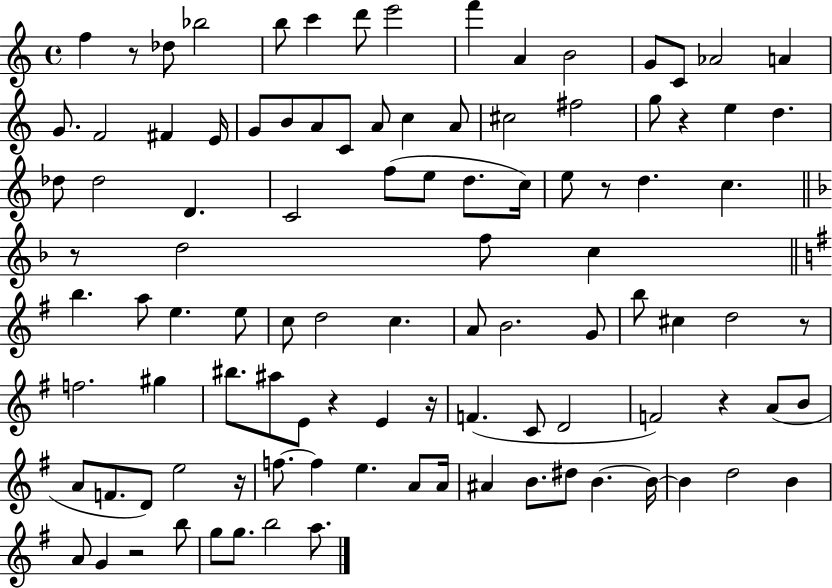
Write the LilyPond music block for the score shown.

{
  \clef treble
  \time 4/4
  \defaultTimeSignature
  \key c \major
  f''4 r8 des''8 bes''2 | b''8 c'''4 d'''8 e'''2 | f'''4 a'4 b'2 | g'8 c'8 aes'2 a'4 | \break g'8. f'2 fis'4 e'16 | g'8 b'8 a'8 c'8 a'8 c''4 a'8 | cis''2 fis''2 | g''8 r4 e''4 d''4. | \break des''8 des''2 d'4. | c'2 f''8( e''8 d''8. c''16) | e''8 r8 d''4. c''4. | \bar "||" \break \key f \major r8 d''2 f''8 c''4 | \bar "||" \break \key e \minor b''4. a''8 e''4. e''8 | c''8 d''2 c''4. | a'8 b'2. g'8 | b''8 cis''4 d''2 r8 | \break f''2. gis''4 | bis''8. ais''8 e'8 r4 e'4 r16 | f'4.( c'8 d'2 | f'2) r4 a'8( b'8 | \break a'8 f'8. d'8) e''2 r16 | f''8.~ f''4 e''4. a'8 a'16 | ais'4 b'8. dis''8 b'4.~ b'16~ | b'4 d''2 b'4 | \break a'8 g'4 r2 b''8 | g''8 g''8. b''2 a''8. | \bar "|."
}